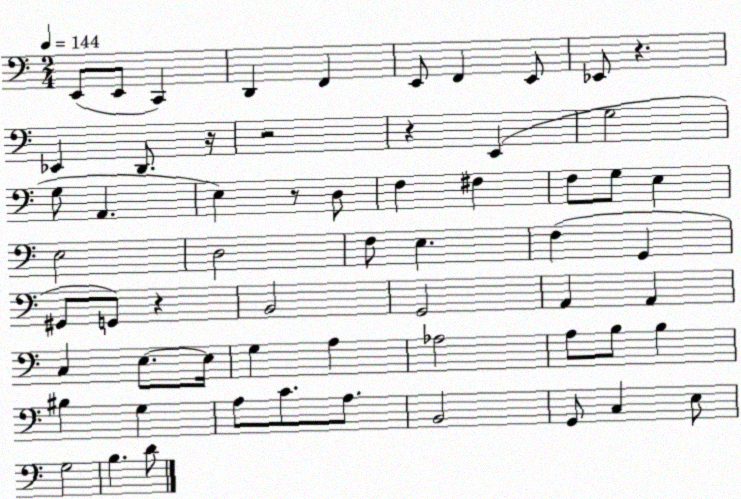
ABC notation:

X:1
T:
M:2/4
L:1/8
Q:1/4=144
K:C clef=bass
(E,, E,, C,,2) | D,,2 F,,2 | E,, F,,2 E,, | _E,, z3 |
_E,,2 D,,3/2 z/2 | z4 | z2 (E,,2 | G,4 |
G, A,,3 | E,2) z D, | F,2 ^F,2 | F, G, E,2 |
E,4 | D,4 | F, E,3 | (F,2 G,,2 |
^G,, =G,,) z2 | B,,4 | G,,4 | A,,2 A,,2 |
C,2 E,3/2- E,/2 | G,2 A,2 | _A,4 | A, B, B,2 |
^B,2 G,2 | A, C3/2 A,3/2 | B,,4 | G,, C,2 E, |
G,4 | B,3 D |]